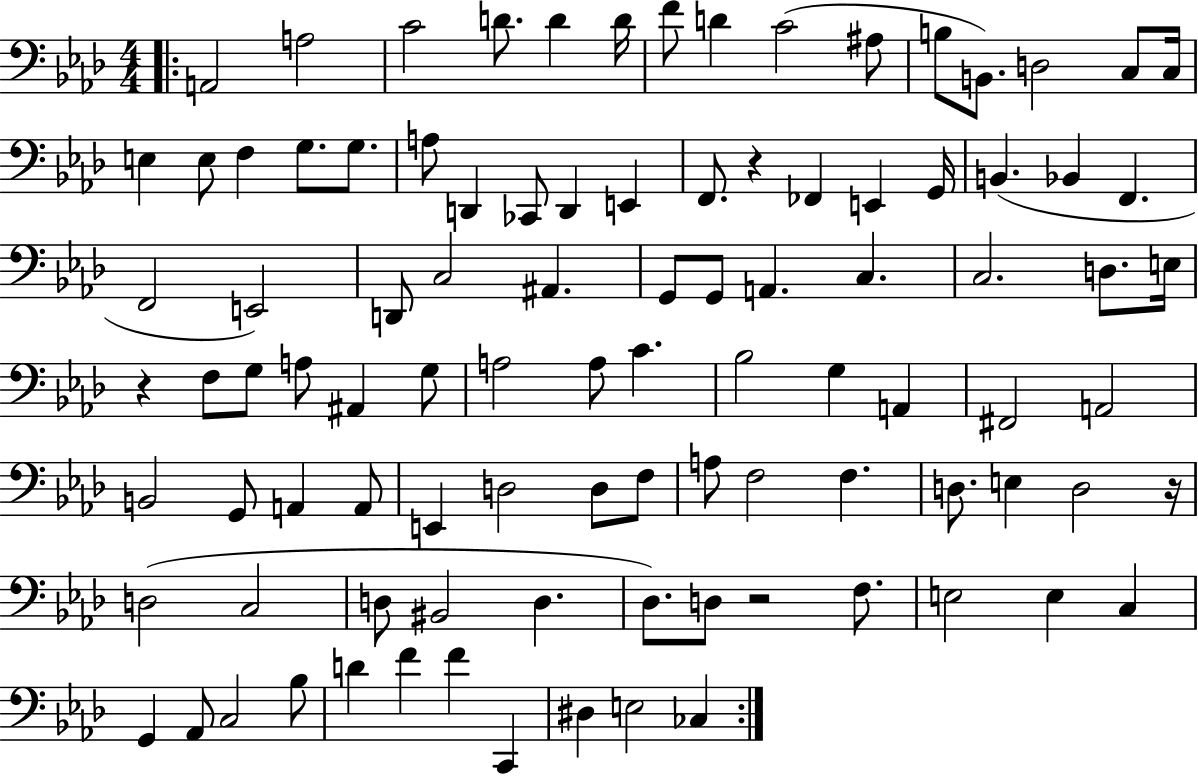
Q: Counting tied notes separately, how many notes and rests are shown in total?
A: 97